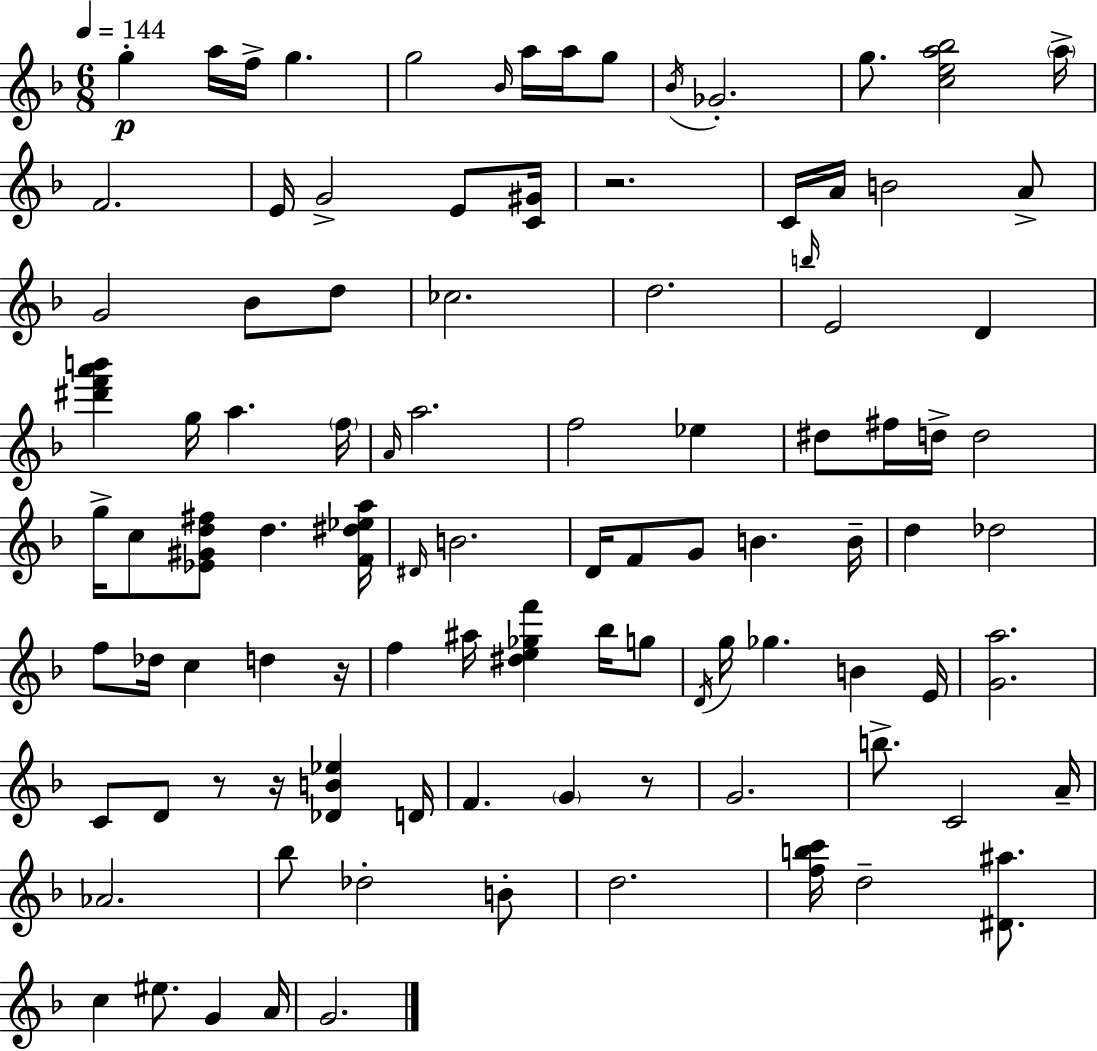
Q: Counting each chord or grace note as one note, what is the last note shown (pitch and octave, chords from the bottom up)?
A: G4